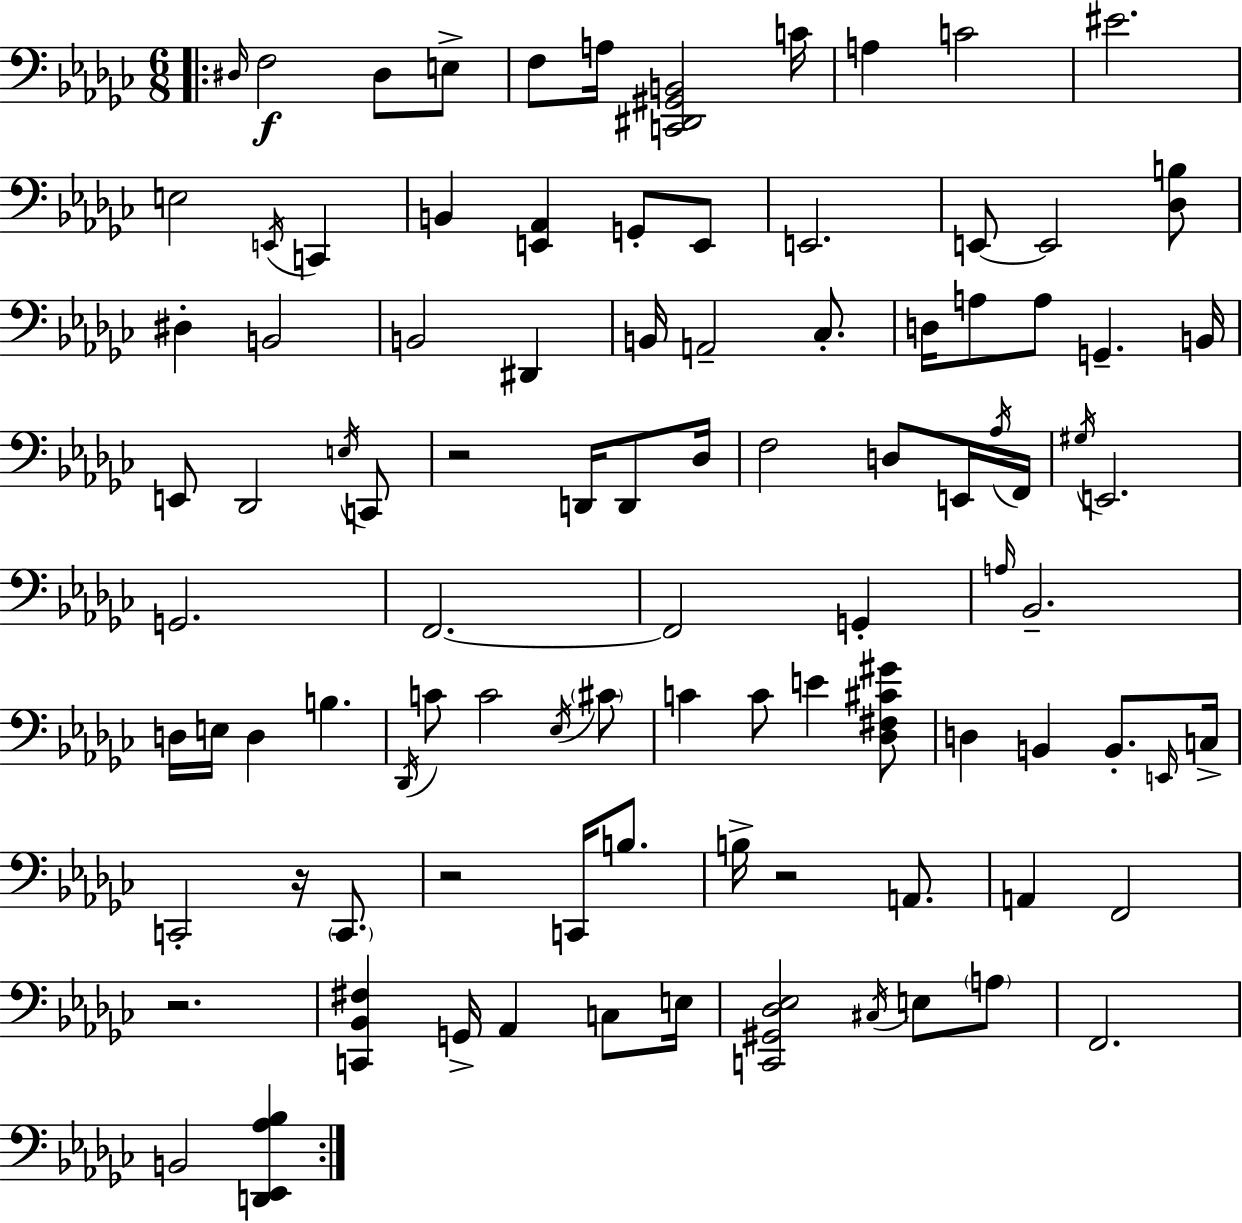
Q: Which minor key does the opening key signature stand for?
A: Eb minor